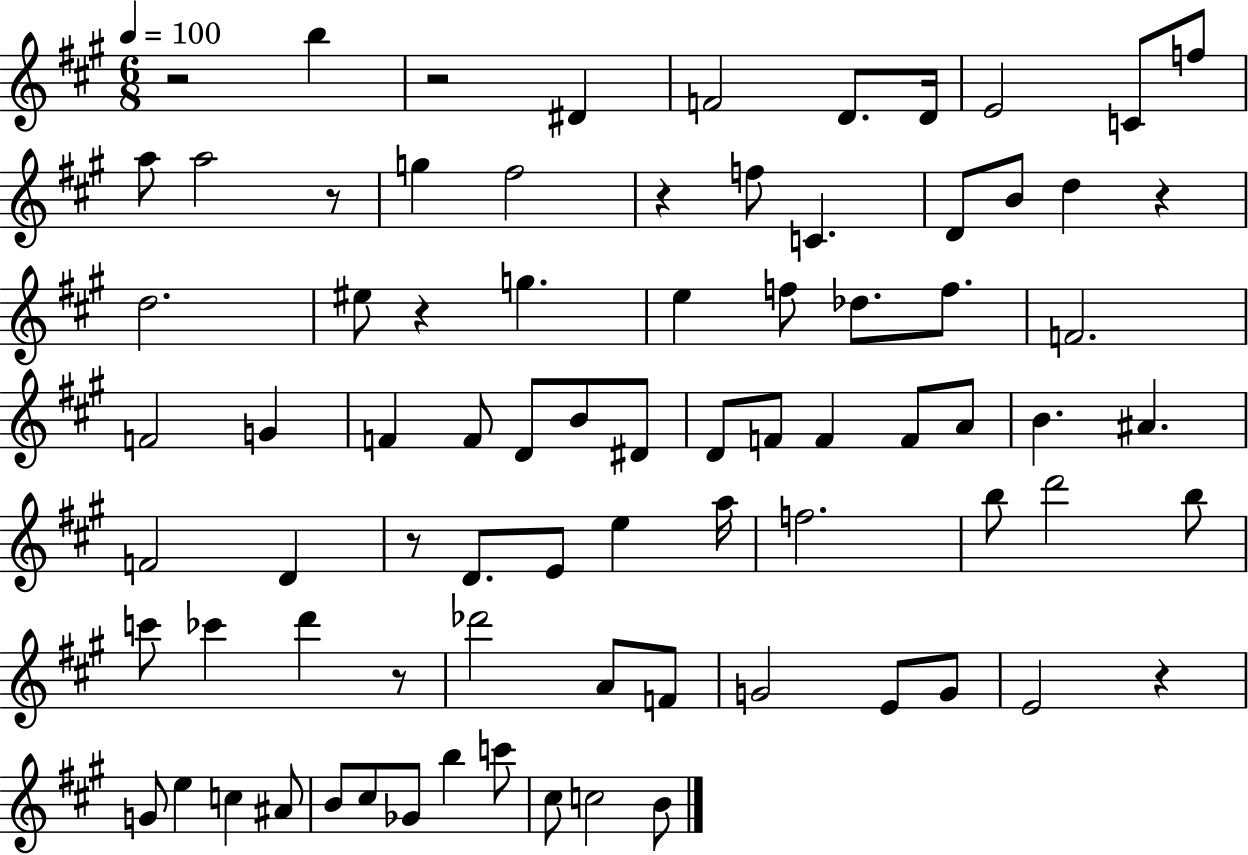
X:1
T:
M:6/8
L:1/8
Q:1/4=100
K:A
z4 b2 | z4 ^D2 | =F4 D3/2 D/2 | E4 =C =f |
a a4 z | =g2 f4 | z2 =f =C3 | D B d2 z2 |
d6 | ^e z2 =g3 | e2 =f _d3/2 =f3/2 | =F6 |
=F4 =G2 | =F2 =F D B ^D | D =F =F2 =F A | B3 ^A3 |
=F4 D2 | z D3/2 E e2 a/2 | =f6 | b d'4 b |
=c' _c'2 d'2 z | _d'4 A =F | =G4 E =G | E4 z2 |
=G e2 =c2 ^A | B c _G b2 =c' | c =c4 B |]